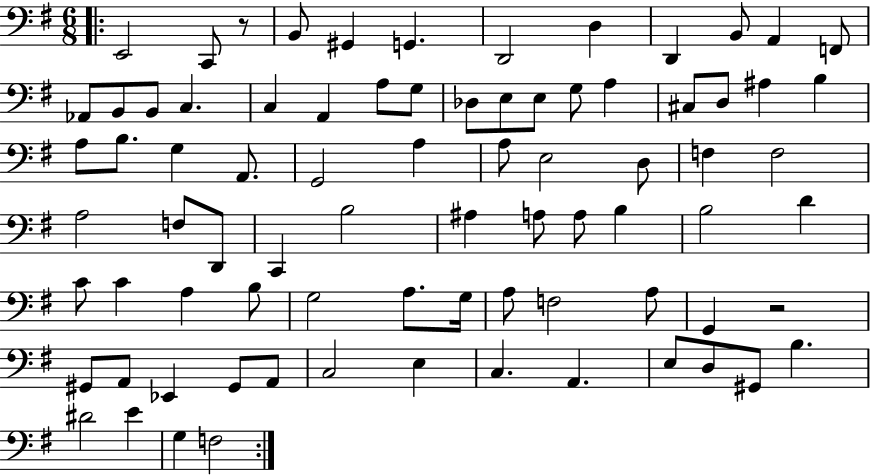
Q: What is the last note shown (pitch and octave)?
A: F3